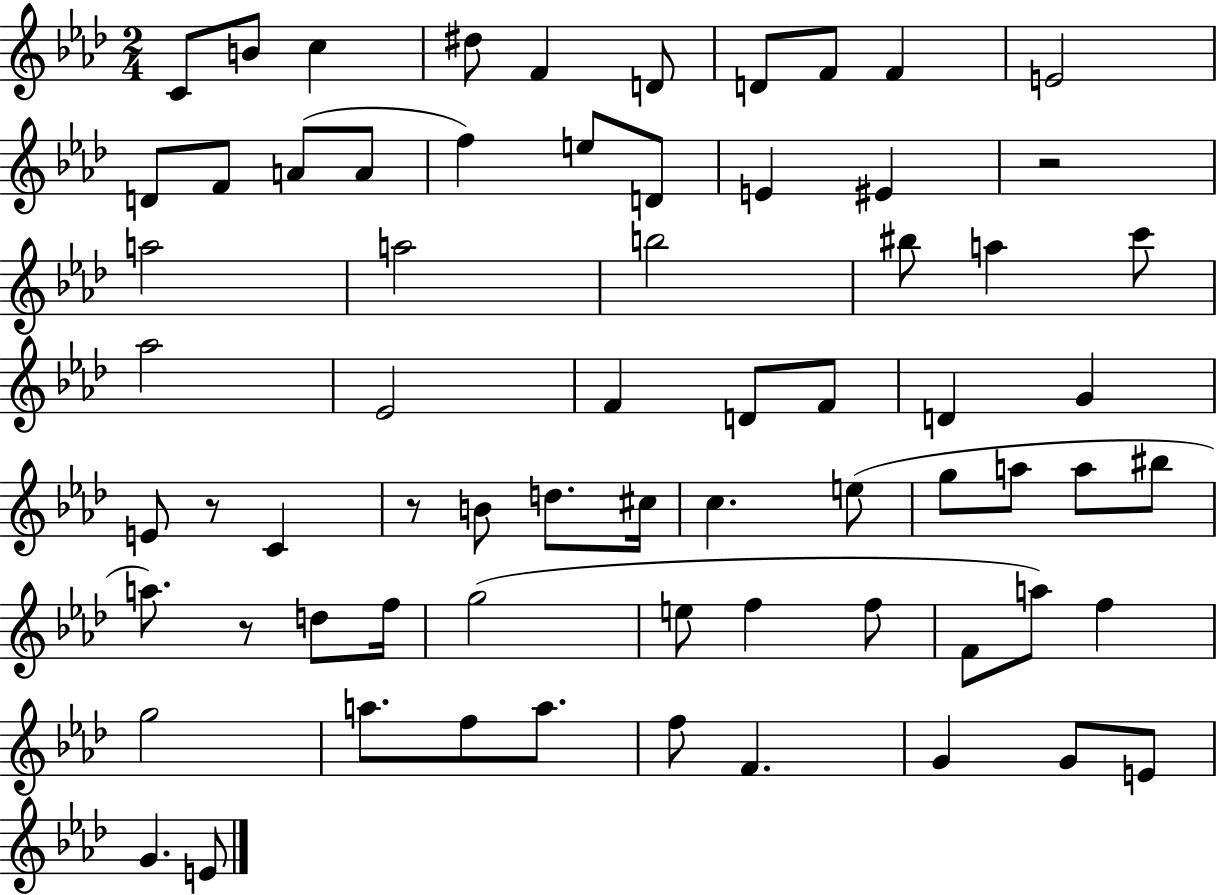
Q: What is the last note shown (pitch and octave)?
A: E4